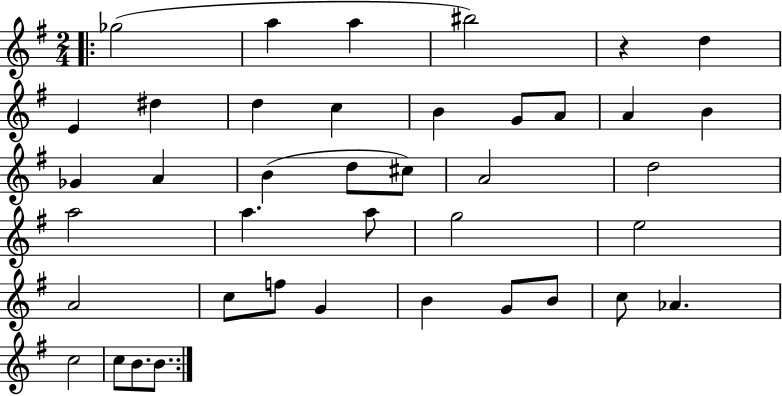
Gb5/h A5/q A5/q B#5/h R/q D5/q E4/q D#5/q D5/q C5/q B4/q G4/e A4/e A4/q B4/q Gb4/q A4/q B4/q D5/e C#5/e A4/h D5/h A5/h A5/q. A5/e G5/h E5/h A4/h C5/e F5/e G4/q B4/q G4/e B4/e C5/e Ab4/q. C5/h C5/e B4/e. B4/e.